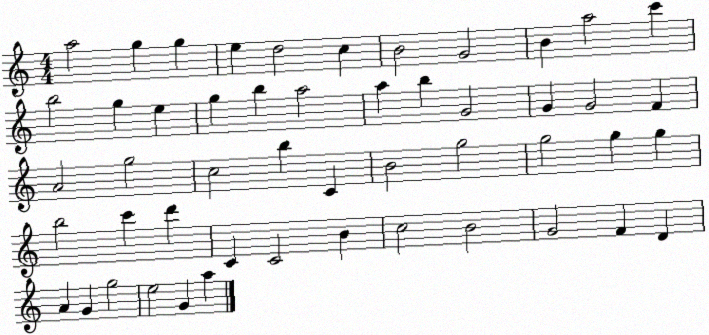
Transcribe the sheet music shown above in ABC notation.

X:1
T:
M:4/4
L:1/8
K:C
a4 g2 g2 | e2 d4 c2 | B4 G4 | B2 a4 c'2 |
b4 g2 e2 | g2 b2 a4 | a2 b2 G4 | G2 G4 F2 |
A4 g4 | c4 b2 C2 | B4 g4 | g4 g2 g2 |
b4 c'2 d'2 | C2 C4 B2 | c4 B4 | G4 F2 D2 |
A2 G2 g4 | e4 G2 a2 |]